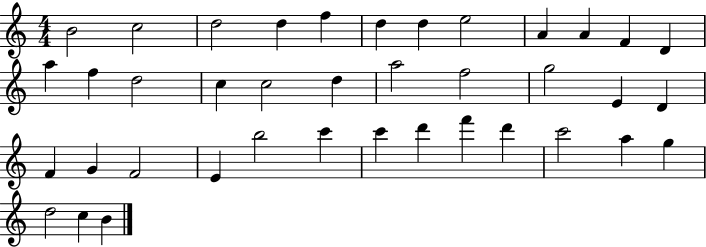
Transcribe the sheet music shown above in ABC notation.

X:1
T:
M:4/4
L:1/8
K:C
B4 c4 | d4 d2 f2 | d2 d2 e4 | A2 A2 F2 D2 |
a2 f2 d4 | c2 c4 d2 | a4 f4 | g4 E2 D2 |
F2 G2 F4 | E2 b4 c'2 | c'2 d'2 f'2 d'2 | c'4 a2 g2 |
d4 c2 B2 |]